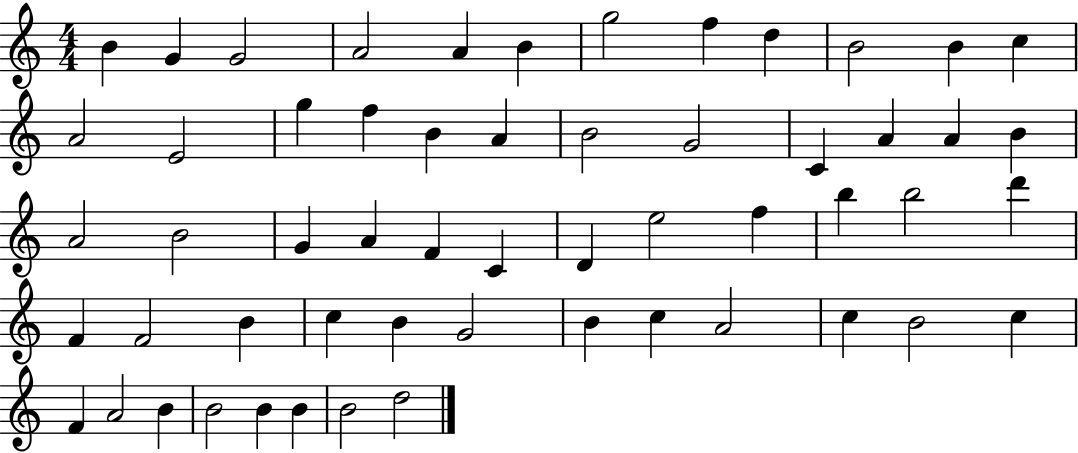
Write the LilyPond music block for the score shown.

{
  \clef treble
  \numericTimeSignature
  \time 4/4
  \key c \major
  b'4 g'4 g'2 | a'2 a'4 b'4 | g''2 f''4 d''4 | b'2 b'4 c''4 | \break a'2 e'2 | g''4 f''4 b'4 a'4 | b'2 g'2 | c'4 a'4 a'4 b'4 | \break a'2 b'2 | g'4 a'4 f'4 c'4 | d'4 e''2 f''4 | b''4 b''2 d'''4 | \break f'4 f'2 b'4 | c''4 b'4 g'2 | b'4 c''4 a'2 | c''4 b'2 c''4 | \break f'4 a'2 b'4 | b'2 b'4 b'4 | b'2 d''2 | \bar "|."
}